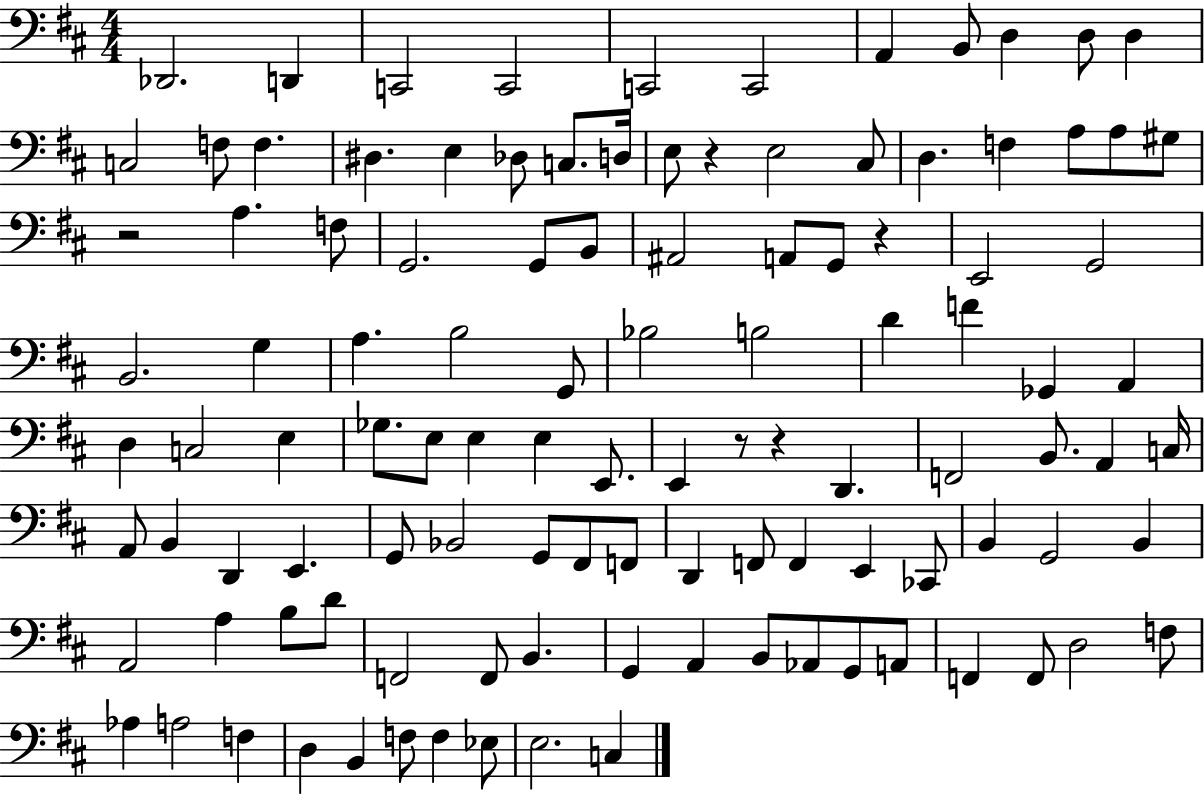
Db2/h. D2/q C2/h C2/h C2/h C2/h A2/q B2/e D3/q D3/e D3/q C3/h F3/e F3/q. D#3/q. E3/q Db3/e C3/e. D3/s E3/e R/q E3/h C#3/e D3/q. F3/q A3/e A3/e G#3/e R/h A3/q. F3/e G2/h. G2/e B2/e A#2/h A2/e G2/e R/q E2/h G2/h B2/h. G3/q A3/q. B3/h G2/e Bb3/h B3/h D4/q F4/q Gb2/q A2/q D3/q C3/h E3/q Gb3/e. E3/e E3/q E3/q E2/e. E2/q R/e R/q D2/q. F2/h B2/e. A2/q C3/s A2/e B2/q D2/q E2/q. G2/e Bb2/h G2/e F#2/e F2/e D2/q F2/e F2/q E2/q Cb2/e B2/q G2/h B2/q A2/h A3/q B3/e D4/e F2/h F2/e B2/q. G2/q A2/q B2/e Ab2/e G2/e A2/e F2/q F2/e D3/h F3/e Ab3/q A3/h F3/q D3/q B2/q F3/e F3/q Eb3/e E3/h. C3/q